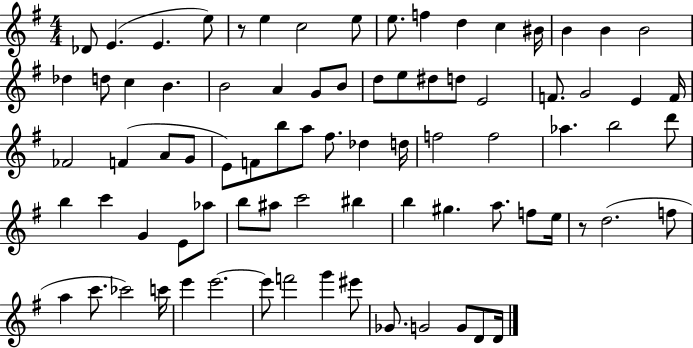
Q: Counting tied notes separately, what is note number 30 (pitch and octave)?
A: G4